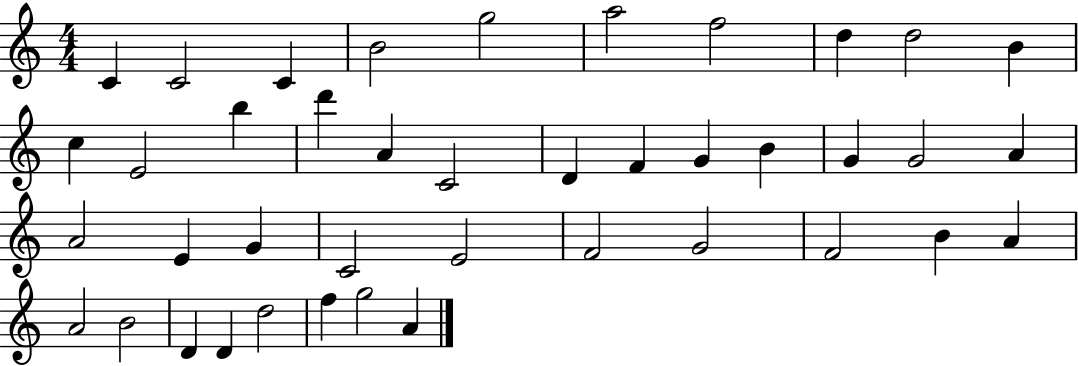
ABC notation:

X:1
T:
M:4/4
L:1/8
K:C
C2 C4 C2 | B4 g4 | a4 f4 | d2 d4 B2 |
c2 E4 b2 | d'2 A2 C4 | D2 F2 G2 B2 | G2 G4 A2 |
A4 E2 G2 | C4 E4 | F4 G4 | F4 B2 A2 |
A4 B4 | D2 D2 d4 | f2 g4 A2 |]